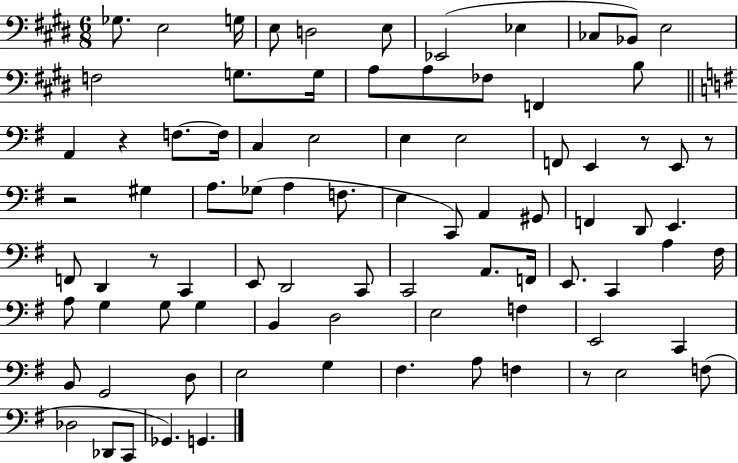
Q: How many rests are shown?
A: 6